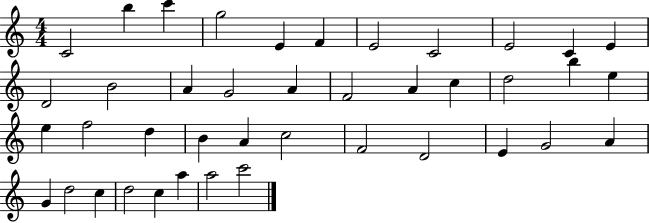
C4/h B5/q C6/q G5/h E4/q F4/q E4/h C4/h E4/h C4/q E4/q D4/h B4/h A4/q G4/h A4/q F4/h A4/q C5/q D5/h B5/q E5/q E5/q F5/h D5/q B4/q A4/q C5/h F4/h D4/h E4/q G4/h A4/q G4/q D5/h C5/q D5/h C5/q A5/q A5/h C6/h